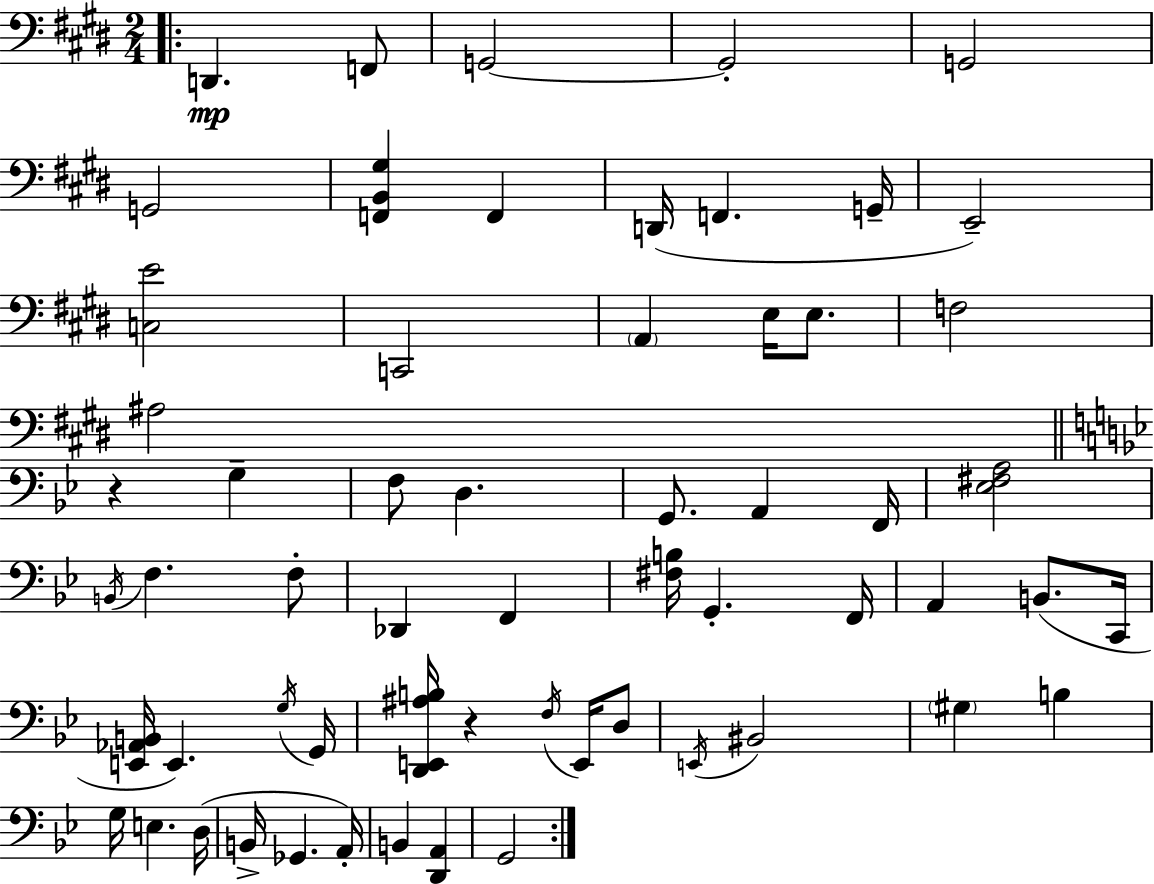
{
  \clef bass
  \numericTimeSignature
  \time 2/4
  \key e \major
  \repeat volta 2 { \bar ".|:" d,4.\mp f,8 | g,2~ | g,2-. | g,2 | \break g,2 | <f, b, gis>4 f,4 | d,16( f,4. g,16-- | e,2--) | \break <c e'>2 | c,2 | \parenthesize a,4 e16 e8. | f2 | \break ais2 | \bar "||" \break \key g \minor r4 g4-- | f8 d4. | g,8. a,4 f,16 | <ees fis a>2 | \break \acciaccatura { b,16 } f4. f8-. | des,4 f,4 | <fis b>16 g,4.-. f,16 | a,4 b,8.( c,16 | \break <e, aes, b,>16 e,4.) \acciaccatura { g16 } g,16 | <d, e, ais b>16 r4 \acciaccatura { f16 } e,16 d8 | \acciaccatura { e,16 } bis,2 | \parenthesize gis4 b4 | \break g16 e4. d16( | b,16-> ges,4. a,16-.) | b,4 <d, a,>4 | g,2 | \break }
}